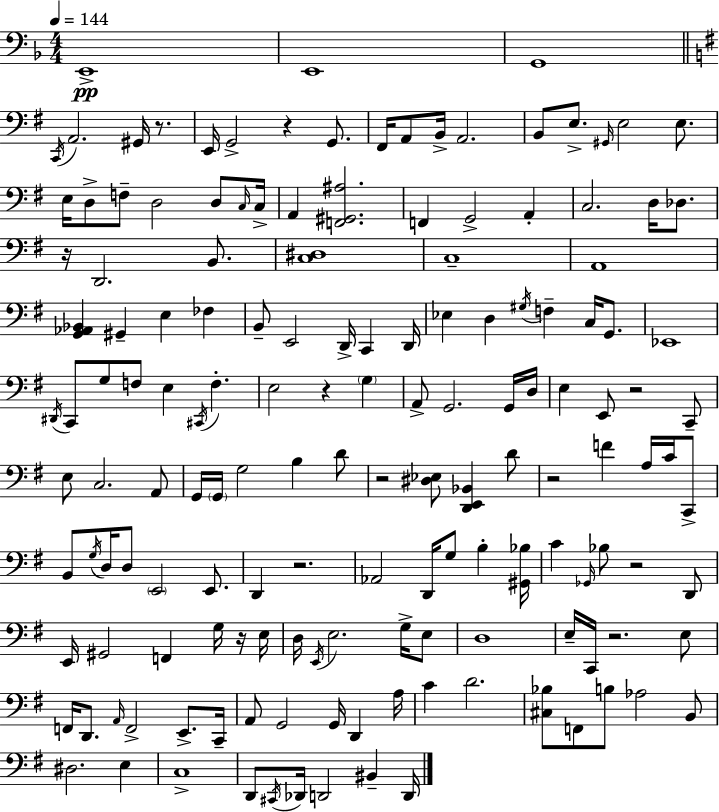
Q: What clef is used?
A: bass